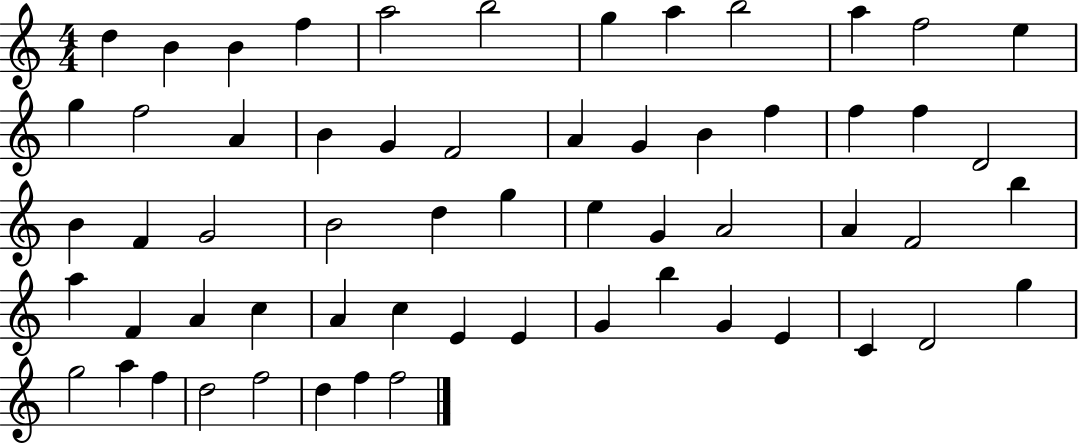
D5/q B4/q B4/q F5/q A5/h B5/h G5/q A5/q B5/h A5/q F5/h E5/q G5/q F5/h A4/q B4/q G4/q F4/h A4/q G4/q B4/q F5/q F5/q F5/q D4/h B4/q F4/q G4/h B4/h D5/q G5/q E5/q G4/q A4/h A4/q F4/h B5/q A5/q F4/q A4/q C5/q A4/q C5/q E4/q E4/q G4/q B5/q G4/q E4/q C4/q D4/h G5/q G5/h A5/q F5/q D5/h F5/h D5/q F5/q F5/h